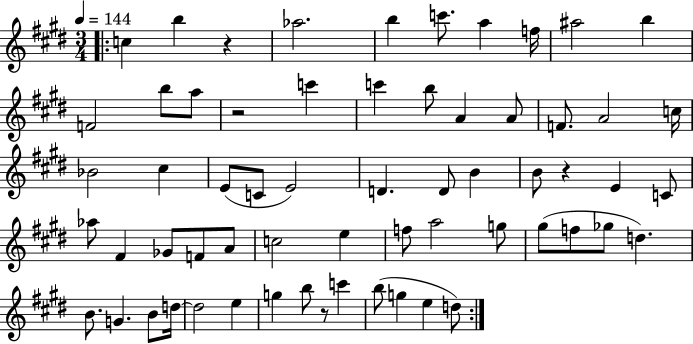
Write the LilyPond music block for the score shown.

{
  \clef treble
  \numericTimeSignature
  \time 3/4
  \key e \major
  \tempo 4 = 144
  \repeat volta 2 { \bar ".|:" c''4 b''4 r4 | aes''2. | b''4 c'''8. a''4 f''16 | ais''2 b''4 | \break f'2 b''8 a''8 | r2 c'''4 | c'''4 b''8 a'4 a'8 | f'8. a'2 c''16 | \break bes'2 cis''4 | e'8( c'8 e'2) | d'4. d'8 b'4 | b'8 r4 e'4 c'8 | \break aes''8 fis'4 ges'8 f'8 a'8 | c''2 e''4 | f''8 a''2 g''8 | gis''8( f''8 ges''8 d''4.) | \break b'8. g'4. b'8 d''16~ | d''2 e''4 | g''4 b''8 r8 c'''4 | b''8( g''4 e''4 d''8) | \break }
}